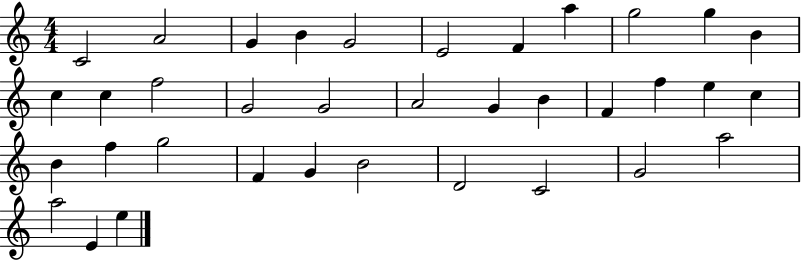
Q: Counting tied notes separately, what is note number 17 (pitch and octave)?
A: A4